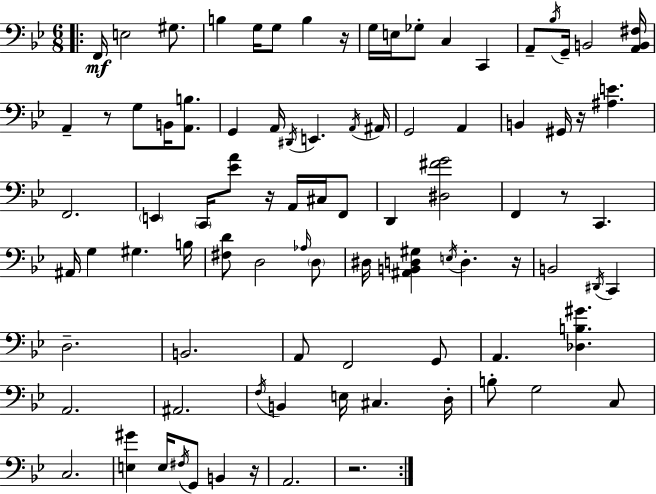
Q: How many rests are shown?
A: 8